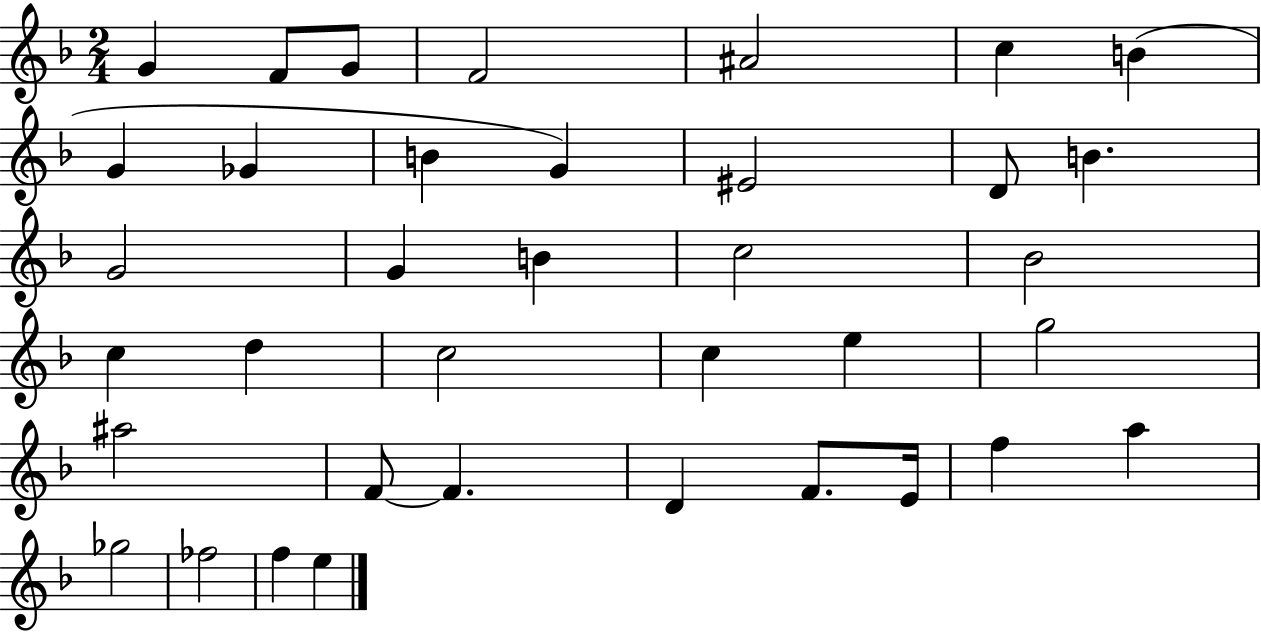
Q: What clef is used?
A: treble